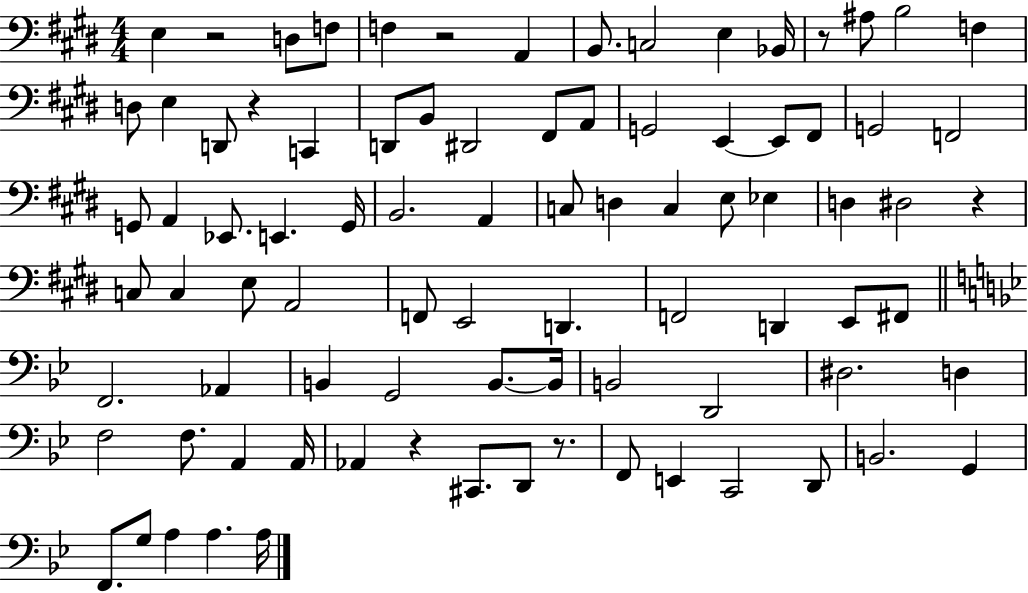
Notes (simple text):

E3/q R/h D3/e F3/e F3/q R/h A2/q B2/e. C3/h E3/q Bb2/s R/e A#3/e B3/h F3/q D3/e E3/q D2/e R/q C2/q D2/e B2/e D#2/h F#2/e A2/e G2/h E2/q E2/e F#2/e G2/h F2/h G2/e A2/q Eb2/e. E2/q. G2/s B2/h. A2/q C3/e D3/q C3/q E3/e Eb3/q D3/q D#3/h R/q C3/e C3/q E3/e A2/h F2/e E2/h D2/q. F2/h D2/q E2/e F#2/e F2/h. Ab2/q B2/q G2/h B2/e. B2/s B2/h D2/h D#3/h. D3/q F3/h F3/e. A2/q A2/s Ab2/q R/q C#2/e. D2/e R/e. F2/e E2/q C2/h D2/e B2/h. G2/q F2/e. G3/e A3/q A3/q. A3/s